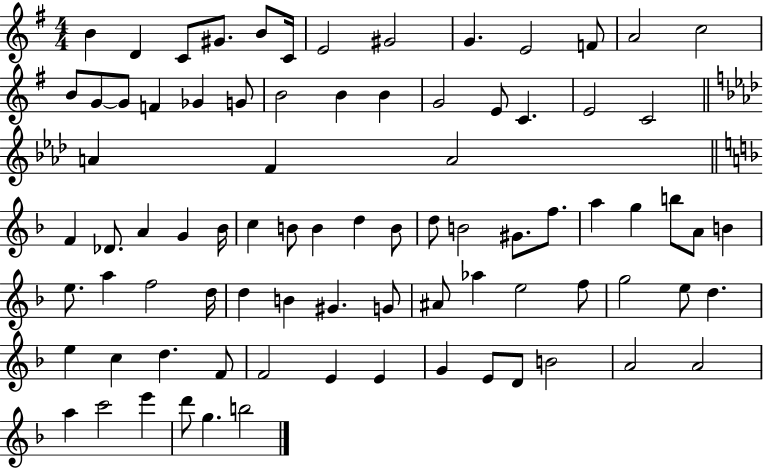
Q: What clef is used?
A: treble